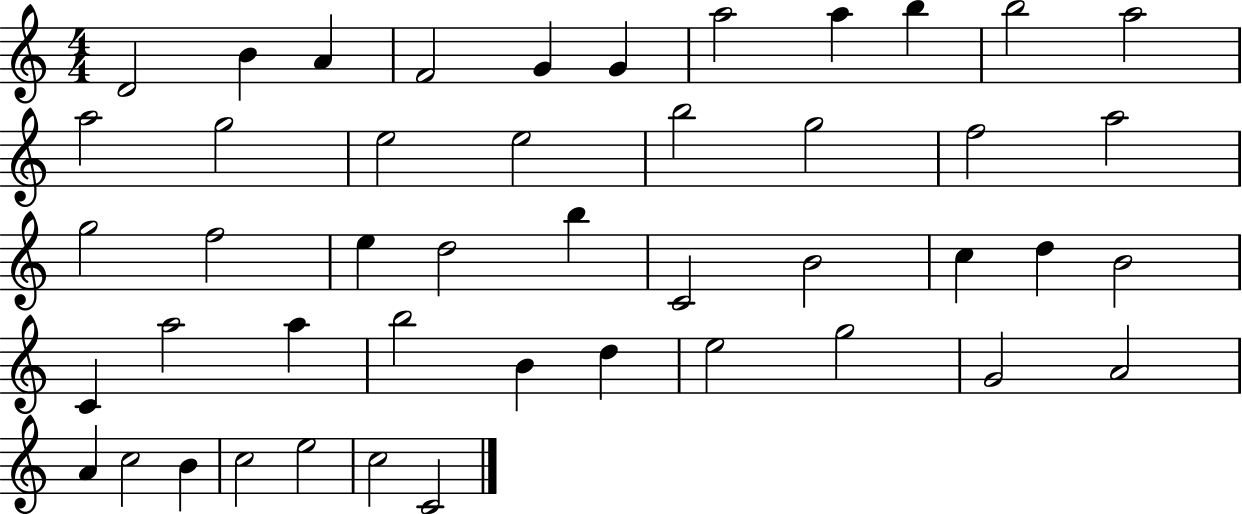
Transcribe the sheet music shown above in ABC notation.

X:1
T:
M:4/4
L:1/8
K:C
D4 B2 A2 | F4 G2 G2 | a4 a2 b2 | b4 a4 |
a4 g4 | e4 e4 | b4 g4 | f4 a4 |
g4 f4 | e2 d4 b2 | C4 B4 | c2 d2 B4 |
C2 a4 a2 | b4 B2 d2 | e4 g4 | G4 A4 |
A2 c4 B2 | c4 e4 | c4 C4 |]